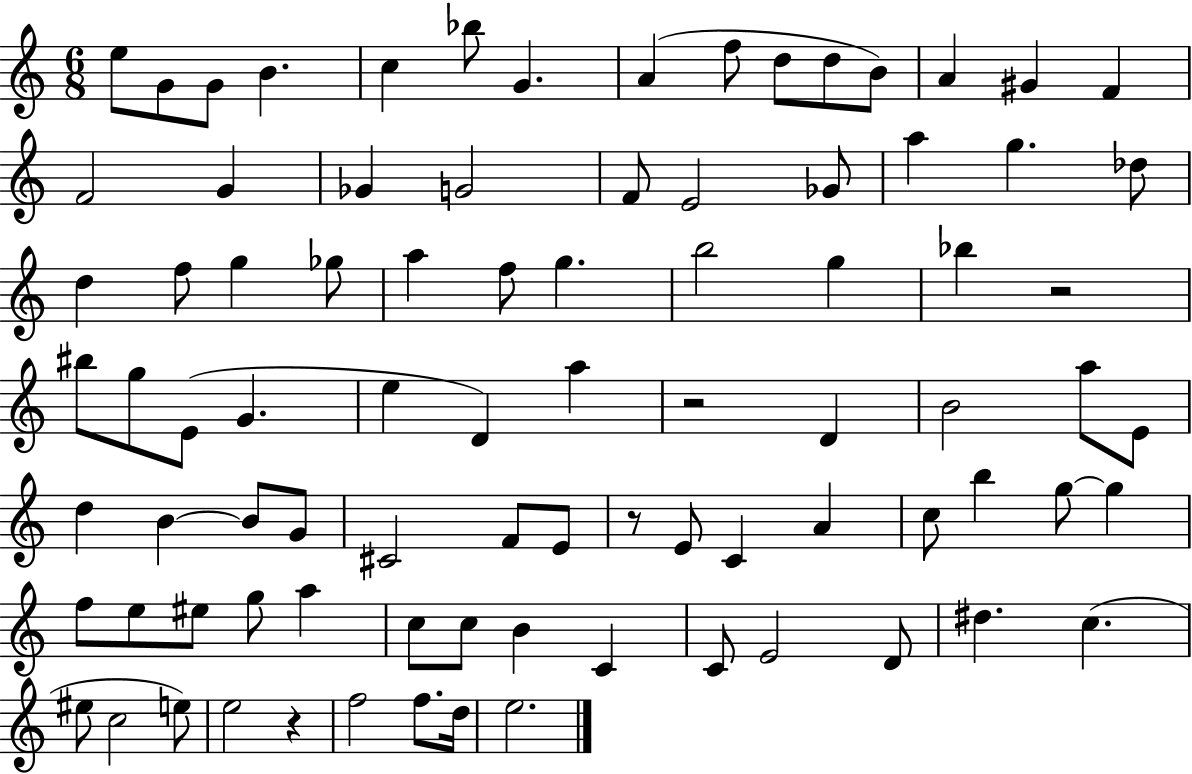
{
  \clef treble
  \numericTimeSignature
  \time 6/8
  \key c \major
  e''8 g'8 g'8 b'4. | c''4 bes''8 g'4. | a'4( f''8 d''8 d''8 b'8) | a'4 gis'4 f'4 | \break f'2 g'4 | ges'4 g'2 | f'8 e'2 ges'8 | a''4 g''4. des''8 | \break d''4 f''8 g''4 ges''8 | a''4 f''8 g''4. | b''2 g''4 | bes''4 r2 | \break bis''8 g''8 e'8( g'4. | e''4 d'4) a''4 | r2 d'4 | b'2 a''8 e'8 | \break d''4 b'4~ b'8 g'8 | cis'2 f'8 e'8 | r8 e'8 c'4 a'4 | c''8 b''4 g''8~ g''4 | \break f''8 e''8 eis''8 g''8 a''4 | c''8 c''8 b'4 c'4 | c'8 e'2 d'8 | dis''4. c''4.( | \break eis''8 c''2 e''8) | e''2 r4 | f''2 f''8. d''16 | e''2. | \break \bar "|."
}